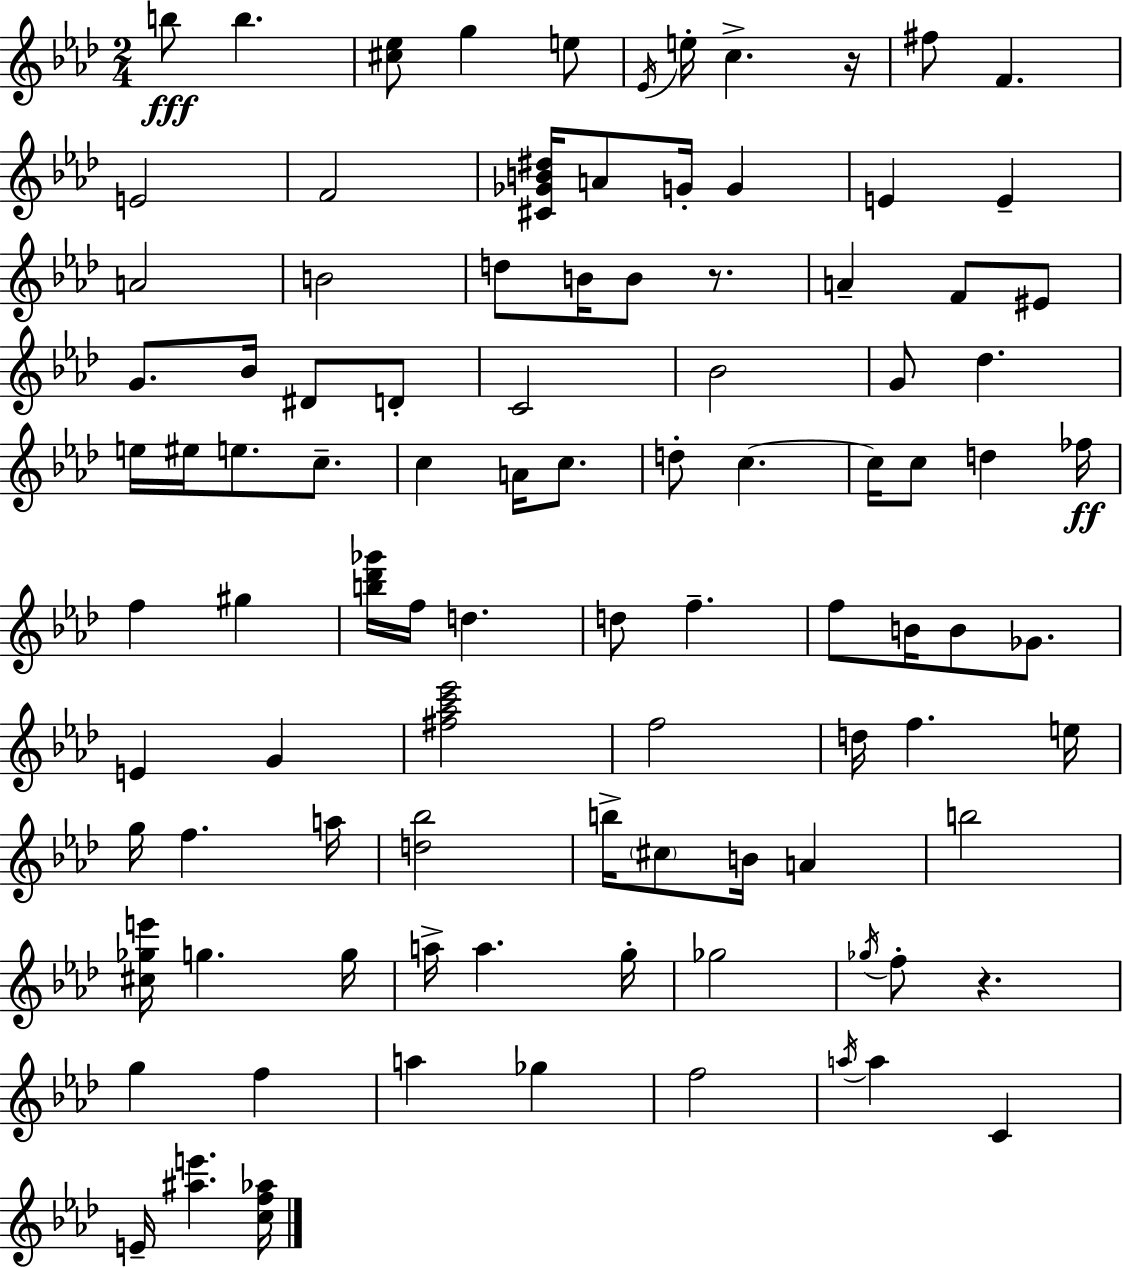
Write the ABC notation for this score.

X:1
T:
M:2/4
L:1/8
K:Ab
!fff!=b =b3 | [^ce] g2 =e | {/E/2} .=e/2 !accent!c3 z/2 | ^f =F3 |
=E4 | F4 | [^C_G=B^d]/2 =A .=G/2 =G2 | =E2 !tenuto!=E2 |
=A4 | =B4 | =d =B/2 =B z3/2 | !tenuto!=A2 F ^E |
G3/2 B/2 ^D .=D | C4 | B4 | G d3 |
=e/2 ^e/2 =e3/2 !tenuto!c3/2 | c2 =A/2 c3/2 | .=d c3- | c/2 c =d2 !ff!_f/2 |
f2 ^g2 | [=bd'_g']/2 f/2 =d3 | =d !tenuto!f3 | f =B/2 =B _G3/2 |
=E2 G2 | [^fac'e']4 | f4 | =d/2 f3 =e/2 |
g/2 f3 =a/2 | [=db]4 | !accent!=b/2 ^c =B/2 =A2 | =b4 |
[^c_g=e']/2 =g3 =g/2 | !accent!=a/2 =a3 .g/2 | _g4 | {/_g/2} .f z3 |
g2 f2 | =a2 _g2 | f4 | {/=a/2} =a2 C2 |
!tenuto!=E/2 [^a=e']3 [cf_a]/2 |]